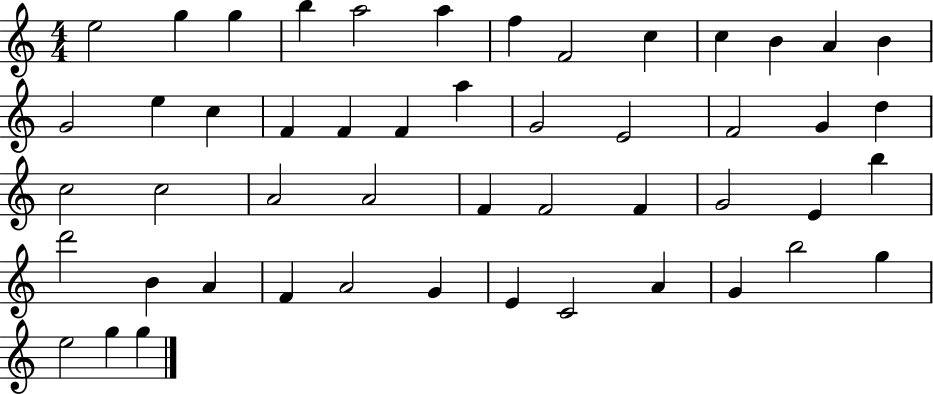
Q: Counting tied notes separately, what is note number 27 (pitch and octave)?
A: C5